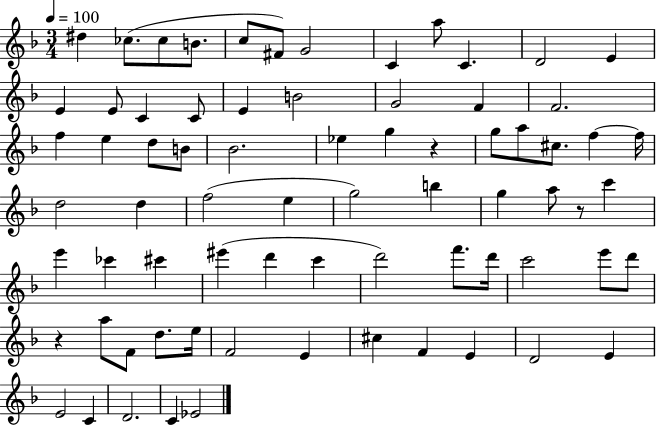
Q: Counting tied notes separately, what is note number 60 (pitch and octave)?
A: E4